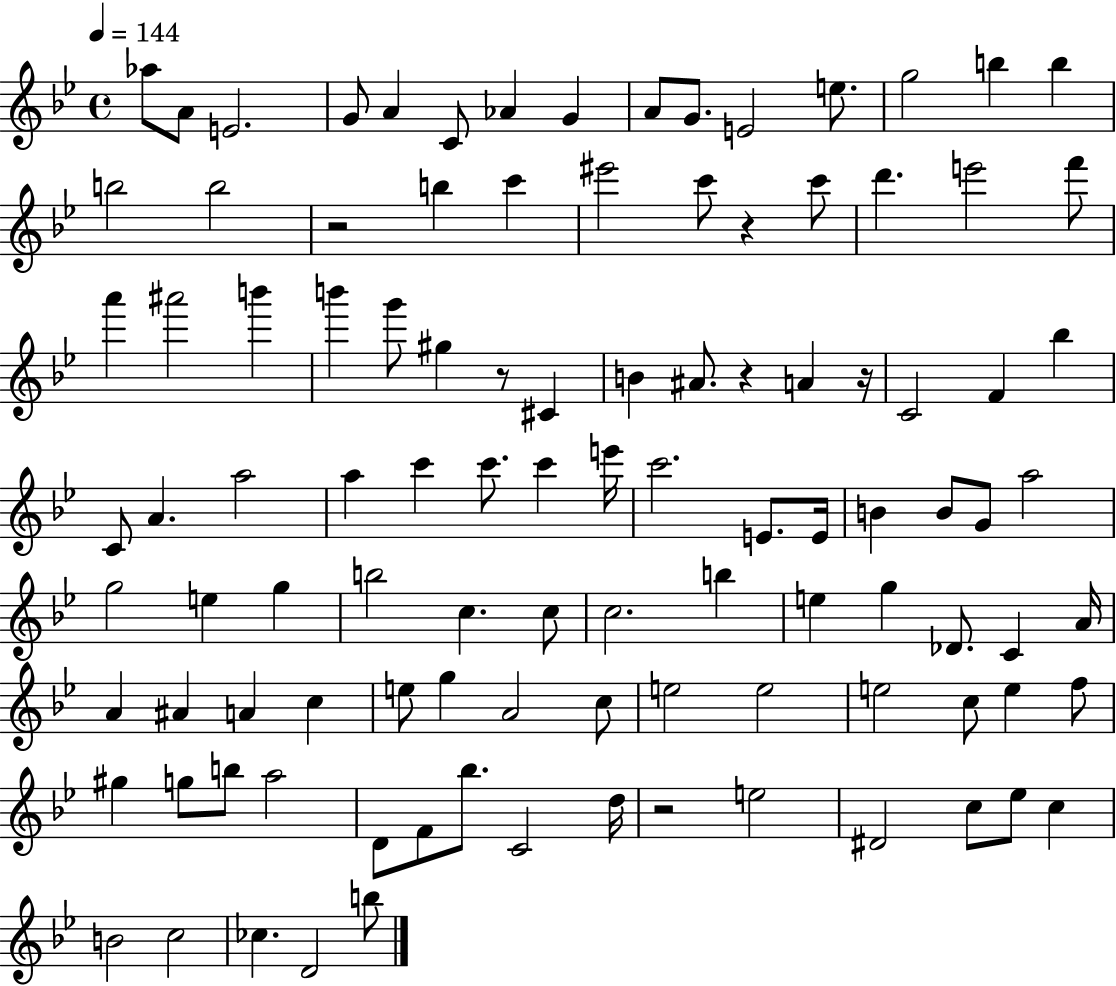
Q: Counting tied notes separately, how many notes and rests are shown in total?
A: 105